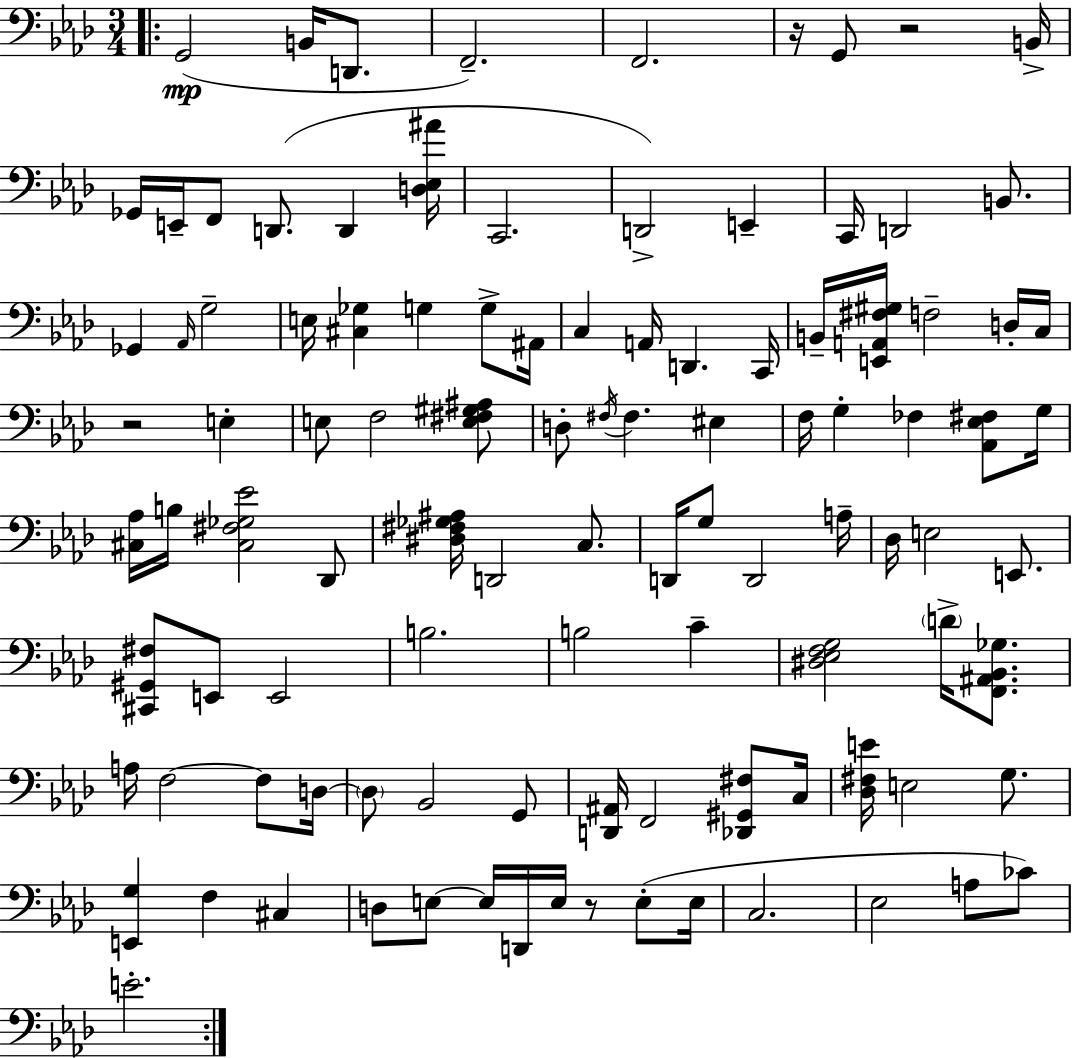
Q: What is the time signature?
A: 3/4